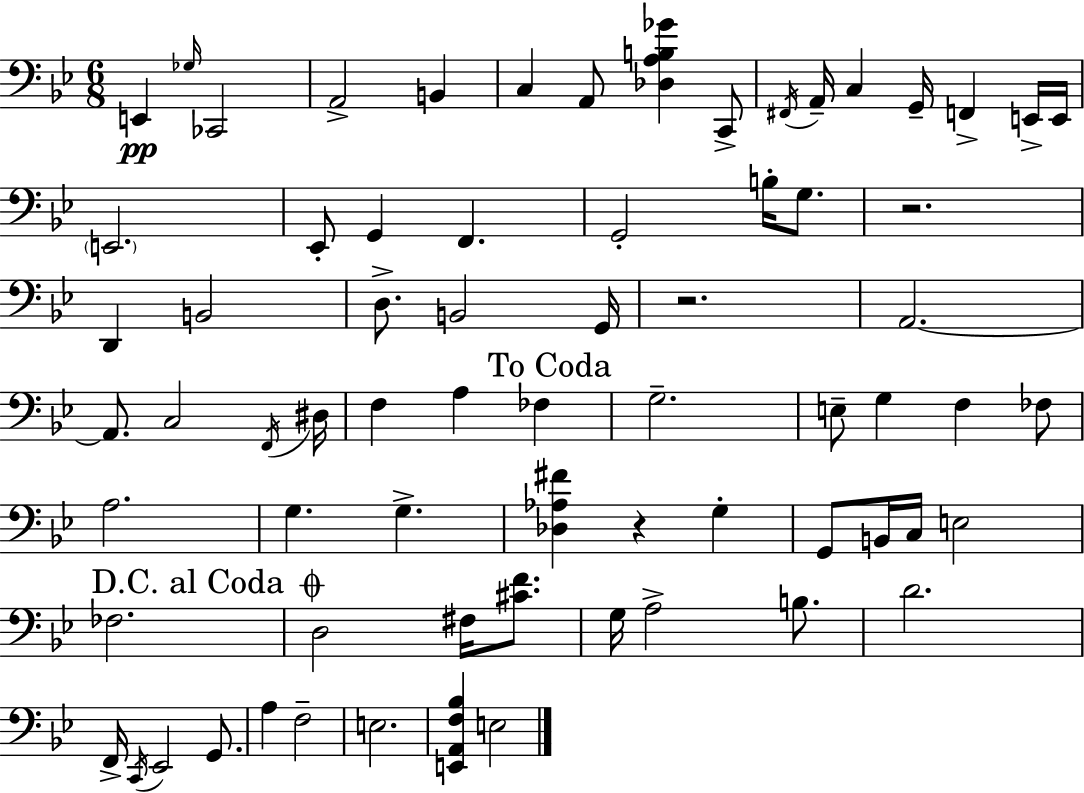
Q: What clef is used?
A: bass